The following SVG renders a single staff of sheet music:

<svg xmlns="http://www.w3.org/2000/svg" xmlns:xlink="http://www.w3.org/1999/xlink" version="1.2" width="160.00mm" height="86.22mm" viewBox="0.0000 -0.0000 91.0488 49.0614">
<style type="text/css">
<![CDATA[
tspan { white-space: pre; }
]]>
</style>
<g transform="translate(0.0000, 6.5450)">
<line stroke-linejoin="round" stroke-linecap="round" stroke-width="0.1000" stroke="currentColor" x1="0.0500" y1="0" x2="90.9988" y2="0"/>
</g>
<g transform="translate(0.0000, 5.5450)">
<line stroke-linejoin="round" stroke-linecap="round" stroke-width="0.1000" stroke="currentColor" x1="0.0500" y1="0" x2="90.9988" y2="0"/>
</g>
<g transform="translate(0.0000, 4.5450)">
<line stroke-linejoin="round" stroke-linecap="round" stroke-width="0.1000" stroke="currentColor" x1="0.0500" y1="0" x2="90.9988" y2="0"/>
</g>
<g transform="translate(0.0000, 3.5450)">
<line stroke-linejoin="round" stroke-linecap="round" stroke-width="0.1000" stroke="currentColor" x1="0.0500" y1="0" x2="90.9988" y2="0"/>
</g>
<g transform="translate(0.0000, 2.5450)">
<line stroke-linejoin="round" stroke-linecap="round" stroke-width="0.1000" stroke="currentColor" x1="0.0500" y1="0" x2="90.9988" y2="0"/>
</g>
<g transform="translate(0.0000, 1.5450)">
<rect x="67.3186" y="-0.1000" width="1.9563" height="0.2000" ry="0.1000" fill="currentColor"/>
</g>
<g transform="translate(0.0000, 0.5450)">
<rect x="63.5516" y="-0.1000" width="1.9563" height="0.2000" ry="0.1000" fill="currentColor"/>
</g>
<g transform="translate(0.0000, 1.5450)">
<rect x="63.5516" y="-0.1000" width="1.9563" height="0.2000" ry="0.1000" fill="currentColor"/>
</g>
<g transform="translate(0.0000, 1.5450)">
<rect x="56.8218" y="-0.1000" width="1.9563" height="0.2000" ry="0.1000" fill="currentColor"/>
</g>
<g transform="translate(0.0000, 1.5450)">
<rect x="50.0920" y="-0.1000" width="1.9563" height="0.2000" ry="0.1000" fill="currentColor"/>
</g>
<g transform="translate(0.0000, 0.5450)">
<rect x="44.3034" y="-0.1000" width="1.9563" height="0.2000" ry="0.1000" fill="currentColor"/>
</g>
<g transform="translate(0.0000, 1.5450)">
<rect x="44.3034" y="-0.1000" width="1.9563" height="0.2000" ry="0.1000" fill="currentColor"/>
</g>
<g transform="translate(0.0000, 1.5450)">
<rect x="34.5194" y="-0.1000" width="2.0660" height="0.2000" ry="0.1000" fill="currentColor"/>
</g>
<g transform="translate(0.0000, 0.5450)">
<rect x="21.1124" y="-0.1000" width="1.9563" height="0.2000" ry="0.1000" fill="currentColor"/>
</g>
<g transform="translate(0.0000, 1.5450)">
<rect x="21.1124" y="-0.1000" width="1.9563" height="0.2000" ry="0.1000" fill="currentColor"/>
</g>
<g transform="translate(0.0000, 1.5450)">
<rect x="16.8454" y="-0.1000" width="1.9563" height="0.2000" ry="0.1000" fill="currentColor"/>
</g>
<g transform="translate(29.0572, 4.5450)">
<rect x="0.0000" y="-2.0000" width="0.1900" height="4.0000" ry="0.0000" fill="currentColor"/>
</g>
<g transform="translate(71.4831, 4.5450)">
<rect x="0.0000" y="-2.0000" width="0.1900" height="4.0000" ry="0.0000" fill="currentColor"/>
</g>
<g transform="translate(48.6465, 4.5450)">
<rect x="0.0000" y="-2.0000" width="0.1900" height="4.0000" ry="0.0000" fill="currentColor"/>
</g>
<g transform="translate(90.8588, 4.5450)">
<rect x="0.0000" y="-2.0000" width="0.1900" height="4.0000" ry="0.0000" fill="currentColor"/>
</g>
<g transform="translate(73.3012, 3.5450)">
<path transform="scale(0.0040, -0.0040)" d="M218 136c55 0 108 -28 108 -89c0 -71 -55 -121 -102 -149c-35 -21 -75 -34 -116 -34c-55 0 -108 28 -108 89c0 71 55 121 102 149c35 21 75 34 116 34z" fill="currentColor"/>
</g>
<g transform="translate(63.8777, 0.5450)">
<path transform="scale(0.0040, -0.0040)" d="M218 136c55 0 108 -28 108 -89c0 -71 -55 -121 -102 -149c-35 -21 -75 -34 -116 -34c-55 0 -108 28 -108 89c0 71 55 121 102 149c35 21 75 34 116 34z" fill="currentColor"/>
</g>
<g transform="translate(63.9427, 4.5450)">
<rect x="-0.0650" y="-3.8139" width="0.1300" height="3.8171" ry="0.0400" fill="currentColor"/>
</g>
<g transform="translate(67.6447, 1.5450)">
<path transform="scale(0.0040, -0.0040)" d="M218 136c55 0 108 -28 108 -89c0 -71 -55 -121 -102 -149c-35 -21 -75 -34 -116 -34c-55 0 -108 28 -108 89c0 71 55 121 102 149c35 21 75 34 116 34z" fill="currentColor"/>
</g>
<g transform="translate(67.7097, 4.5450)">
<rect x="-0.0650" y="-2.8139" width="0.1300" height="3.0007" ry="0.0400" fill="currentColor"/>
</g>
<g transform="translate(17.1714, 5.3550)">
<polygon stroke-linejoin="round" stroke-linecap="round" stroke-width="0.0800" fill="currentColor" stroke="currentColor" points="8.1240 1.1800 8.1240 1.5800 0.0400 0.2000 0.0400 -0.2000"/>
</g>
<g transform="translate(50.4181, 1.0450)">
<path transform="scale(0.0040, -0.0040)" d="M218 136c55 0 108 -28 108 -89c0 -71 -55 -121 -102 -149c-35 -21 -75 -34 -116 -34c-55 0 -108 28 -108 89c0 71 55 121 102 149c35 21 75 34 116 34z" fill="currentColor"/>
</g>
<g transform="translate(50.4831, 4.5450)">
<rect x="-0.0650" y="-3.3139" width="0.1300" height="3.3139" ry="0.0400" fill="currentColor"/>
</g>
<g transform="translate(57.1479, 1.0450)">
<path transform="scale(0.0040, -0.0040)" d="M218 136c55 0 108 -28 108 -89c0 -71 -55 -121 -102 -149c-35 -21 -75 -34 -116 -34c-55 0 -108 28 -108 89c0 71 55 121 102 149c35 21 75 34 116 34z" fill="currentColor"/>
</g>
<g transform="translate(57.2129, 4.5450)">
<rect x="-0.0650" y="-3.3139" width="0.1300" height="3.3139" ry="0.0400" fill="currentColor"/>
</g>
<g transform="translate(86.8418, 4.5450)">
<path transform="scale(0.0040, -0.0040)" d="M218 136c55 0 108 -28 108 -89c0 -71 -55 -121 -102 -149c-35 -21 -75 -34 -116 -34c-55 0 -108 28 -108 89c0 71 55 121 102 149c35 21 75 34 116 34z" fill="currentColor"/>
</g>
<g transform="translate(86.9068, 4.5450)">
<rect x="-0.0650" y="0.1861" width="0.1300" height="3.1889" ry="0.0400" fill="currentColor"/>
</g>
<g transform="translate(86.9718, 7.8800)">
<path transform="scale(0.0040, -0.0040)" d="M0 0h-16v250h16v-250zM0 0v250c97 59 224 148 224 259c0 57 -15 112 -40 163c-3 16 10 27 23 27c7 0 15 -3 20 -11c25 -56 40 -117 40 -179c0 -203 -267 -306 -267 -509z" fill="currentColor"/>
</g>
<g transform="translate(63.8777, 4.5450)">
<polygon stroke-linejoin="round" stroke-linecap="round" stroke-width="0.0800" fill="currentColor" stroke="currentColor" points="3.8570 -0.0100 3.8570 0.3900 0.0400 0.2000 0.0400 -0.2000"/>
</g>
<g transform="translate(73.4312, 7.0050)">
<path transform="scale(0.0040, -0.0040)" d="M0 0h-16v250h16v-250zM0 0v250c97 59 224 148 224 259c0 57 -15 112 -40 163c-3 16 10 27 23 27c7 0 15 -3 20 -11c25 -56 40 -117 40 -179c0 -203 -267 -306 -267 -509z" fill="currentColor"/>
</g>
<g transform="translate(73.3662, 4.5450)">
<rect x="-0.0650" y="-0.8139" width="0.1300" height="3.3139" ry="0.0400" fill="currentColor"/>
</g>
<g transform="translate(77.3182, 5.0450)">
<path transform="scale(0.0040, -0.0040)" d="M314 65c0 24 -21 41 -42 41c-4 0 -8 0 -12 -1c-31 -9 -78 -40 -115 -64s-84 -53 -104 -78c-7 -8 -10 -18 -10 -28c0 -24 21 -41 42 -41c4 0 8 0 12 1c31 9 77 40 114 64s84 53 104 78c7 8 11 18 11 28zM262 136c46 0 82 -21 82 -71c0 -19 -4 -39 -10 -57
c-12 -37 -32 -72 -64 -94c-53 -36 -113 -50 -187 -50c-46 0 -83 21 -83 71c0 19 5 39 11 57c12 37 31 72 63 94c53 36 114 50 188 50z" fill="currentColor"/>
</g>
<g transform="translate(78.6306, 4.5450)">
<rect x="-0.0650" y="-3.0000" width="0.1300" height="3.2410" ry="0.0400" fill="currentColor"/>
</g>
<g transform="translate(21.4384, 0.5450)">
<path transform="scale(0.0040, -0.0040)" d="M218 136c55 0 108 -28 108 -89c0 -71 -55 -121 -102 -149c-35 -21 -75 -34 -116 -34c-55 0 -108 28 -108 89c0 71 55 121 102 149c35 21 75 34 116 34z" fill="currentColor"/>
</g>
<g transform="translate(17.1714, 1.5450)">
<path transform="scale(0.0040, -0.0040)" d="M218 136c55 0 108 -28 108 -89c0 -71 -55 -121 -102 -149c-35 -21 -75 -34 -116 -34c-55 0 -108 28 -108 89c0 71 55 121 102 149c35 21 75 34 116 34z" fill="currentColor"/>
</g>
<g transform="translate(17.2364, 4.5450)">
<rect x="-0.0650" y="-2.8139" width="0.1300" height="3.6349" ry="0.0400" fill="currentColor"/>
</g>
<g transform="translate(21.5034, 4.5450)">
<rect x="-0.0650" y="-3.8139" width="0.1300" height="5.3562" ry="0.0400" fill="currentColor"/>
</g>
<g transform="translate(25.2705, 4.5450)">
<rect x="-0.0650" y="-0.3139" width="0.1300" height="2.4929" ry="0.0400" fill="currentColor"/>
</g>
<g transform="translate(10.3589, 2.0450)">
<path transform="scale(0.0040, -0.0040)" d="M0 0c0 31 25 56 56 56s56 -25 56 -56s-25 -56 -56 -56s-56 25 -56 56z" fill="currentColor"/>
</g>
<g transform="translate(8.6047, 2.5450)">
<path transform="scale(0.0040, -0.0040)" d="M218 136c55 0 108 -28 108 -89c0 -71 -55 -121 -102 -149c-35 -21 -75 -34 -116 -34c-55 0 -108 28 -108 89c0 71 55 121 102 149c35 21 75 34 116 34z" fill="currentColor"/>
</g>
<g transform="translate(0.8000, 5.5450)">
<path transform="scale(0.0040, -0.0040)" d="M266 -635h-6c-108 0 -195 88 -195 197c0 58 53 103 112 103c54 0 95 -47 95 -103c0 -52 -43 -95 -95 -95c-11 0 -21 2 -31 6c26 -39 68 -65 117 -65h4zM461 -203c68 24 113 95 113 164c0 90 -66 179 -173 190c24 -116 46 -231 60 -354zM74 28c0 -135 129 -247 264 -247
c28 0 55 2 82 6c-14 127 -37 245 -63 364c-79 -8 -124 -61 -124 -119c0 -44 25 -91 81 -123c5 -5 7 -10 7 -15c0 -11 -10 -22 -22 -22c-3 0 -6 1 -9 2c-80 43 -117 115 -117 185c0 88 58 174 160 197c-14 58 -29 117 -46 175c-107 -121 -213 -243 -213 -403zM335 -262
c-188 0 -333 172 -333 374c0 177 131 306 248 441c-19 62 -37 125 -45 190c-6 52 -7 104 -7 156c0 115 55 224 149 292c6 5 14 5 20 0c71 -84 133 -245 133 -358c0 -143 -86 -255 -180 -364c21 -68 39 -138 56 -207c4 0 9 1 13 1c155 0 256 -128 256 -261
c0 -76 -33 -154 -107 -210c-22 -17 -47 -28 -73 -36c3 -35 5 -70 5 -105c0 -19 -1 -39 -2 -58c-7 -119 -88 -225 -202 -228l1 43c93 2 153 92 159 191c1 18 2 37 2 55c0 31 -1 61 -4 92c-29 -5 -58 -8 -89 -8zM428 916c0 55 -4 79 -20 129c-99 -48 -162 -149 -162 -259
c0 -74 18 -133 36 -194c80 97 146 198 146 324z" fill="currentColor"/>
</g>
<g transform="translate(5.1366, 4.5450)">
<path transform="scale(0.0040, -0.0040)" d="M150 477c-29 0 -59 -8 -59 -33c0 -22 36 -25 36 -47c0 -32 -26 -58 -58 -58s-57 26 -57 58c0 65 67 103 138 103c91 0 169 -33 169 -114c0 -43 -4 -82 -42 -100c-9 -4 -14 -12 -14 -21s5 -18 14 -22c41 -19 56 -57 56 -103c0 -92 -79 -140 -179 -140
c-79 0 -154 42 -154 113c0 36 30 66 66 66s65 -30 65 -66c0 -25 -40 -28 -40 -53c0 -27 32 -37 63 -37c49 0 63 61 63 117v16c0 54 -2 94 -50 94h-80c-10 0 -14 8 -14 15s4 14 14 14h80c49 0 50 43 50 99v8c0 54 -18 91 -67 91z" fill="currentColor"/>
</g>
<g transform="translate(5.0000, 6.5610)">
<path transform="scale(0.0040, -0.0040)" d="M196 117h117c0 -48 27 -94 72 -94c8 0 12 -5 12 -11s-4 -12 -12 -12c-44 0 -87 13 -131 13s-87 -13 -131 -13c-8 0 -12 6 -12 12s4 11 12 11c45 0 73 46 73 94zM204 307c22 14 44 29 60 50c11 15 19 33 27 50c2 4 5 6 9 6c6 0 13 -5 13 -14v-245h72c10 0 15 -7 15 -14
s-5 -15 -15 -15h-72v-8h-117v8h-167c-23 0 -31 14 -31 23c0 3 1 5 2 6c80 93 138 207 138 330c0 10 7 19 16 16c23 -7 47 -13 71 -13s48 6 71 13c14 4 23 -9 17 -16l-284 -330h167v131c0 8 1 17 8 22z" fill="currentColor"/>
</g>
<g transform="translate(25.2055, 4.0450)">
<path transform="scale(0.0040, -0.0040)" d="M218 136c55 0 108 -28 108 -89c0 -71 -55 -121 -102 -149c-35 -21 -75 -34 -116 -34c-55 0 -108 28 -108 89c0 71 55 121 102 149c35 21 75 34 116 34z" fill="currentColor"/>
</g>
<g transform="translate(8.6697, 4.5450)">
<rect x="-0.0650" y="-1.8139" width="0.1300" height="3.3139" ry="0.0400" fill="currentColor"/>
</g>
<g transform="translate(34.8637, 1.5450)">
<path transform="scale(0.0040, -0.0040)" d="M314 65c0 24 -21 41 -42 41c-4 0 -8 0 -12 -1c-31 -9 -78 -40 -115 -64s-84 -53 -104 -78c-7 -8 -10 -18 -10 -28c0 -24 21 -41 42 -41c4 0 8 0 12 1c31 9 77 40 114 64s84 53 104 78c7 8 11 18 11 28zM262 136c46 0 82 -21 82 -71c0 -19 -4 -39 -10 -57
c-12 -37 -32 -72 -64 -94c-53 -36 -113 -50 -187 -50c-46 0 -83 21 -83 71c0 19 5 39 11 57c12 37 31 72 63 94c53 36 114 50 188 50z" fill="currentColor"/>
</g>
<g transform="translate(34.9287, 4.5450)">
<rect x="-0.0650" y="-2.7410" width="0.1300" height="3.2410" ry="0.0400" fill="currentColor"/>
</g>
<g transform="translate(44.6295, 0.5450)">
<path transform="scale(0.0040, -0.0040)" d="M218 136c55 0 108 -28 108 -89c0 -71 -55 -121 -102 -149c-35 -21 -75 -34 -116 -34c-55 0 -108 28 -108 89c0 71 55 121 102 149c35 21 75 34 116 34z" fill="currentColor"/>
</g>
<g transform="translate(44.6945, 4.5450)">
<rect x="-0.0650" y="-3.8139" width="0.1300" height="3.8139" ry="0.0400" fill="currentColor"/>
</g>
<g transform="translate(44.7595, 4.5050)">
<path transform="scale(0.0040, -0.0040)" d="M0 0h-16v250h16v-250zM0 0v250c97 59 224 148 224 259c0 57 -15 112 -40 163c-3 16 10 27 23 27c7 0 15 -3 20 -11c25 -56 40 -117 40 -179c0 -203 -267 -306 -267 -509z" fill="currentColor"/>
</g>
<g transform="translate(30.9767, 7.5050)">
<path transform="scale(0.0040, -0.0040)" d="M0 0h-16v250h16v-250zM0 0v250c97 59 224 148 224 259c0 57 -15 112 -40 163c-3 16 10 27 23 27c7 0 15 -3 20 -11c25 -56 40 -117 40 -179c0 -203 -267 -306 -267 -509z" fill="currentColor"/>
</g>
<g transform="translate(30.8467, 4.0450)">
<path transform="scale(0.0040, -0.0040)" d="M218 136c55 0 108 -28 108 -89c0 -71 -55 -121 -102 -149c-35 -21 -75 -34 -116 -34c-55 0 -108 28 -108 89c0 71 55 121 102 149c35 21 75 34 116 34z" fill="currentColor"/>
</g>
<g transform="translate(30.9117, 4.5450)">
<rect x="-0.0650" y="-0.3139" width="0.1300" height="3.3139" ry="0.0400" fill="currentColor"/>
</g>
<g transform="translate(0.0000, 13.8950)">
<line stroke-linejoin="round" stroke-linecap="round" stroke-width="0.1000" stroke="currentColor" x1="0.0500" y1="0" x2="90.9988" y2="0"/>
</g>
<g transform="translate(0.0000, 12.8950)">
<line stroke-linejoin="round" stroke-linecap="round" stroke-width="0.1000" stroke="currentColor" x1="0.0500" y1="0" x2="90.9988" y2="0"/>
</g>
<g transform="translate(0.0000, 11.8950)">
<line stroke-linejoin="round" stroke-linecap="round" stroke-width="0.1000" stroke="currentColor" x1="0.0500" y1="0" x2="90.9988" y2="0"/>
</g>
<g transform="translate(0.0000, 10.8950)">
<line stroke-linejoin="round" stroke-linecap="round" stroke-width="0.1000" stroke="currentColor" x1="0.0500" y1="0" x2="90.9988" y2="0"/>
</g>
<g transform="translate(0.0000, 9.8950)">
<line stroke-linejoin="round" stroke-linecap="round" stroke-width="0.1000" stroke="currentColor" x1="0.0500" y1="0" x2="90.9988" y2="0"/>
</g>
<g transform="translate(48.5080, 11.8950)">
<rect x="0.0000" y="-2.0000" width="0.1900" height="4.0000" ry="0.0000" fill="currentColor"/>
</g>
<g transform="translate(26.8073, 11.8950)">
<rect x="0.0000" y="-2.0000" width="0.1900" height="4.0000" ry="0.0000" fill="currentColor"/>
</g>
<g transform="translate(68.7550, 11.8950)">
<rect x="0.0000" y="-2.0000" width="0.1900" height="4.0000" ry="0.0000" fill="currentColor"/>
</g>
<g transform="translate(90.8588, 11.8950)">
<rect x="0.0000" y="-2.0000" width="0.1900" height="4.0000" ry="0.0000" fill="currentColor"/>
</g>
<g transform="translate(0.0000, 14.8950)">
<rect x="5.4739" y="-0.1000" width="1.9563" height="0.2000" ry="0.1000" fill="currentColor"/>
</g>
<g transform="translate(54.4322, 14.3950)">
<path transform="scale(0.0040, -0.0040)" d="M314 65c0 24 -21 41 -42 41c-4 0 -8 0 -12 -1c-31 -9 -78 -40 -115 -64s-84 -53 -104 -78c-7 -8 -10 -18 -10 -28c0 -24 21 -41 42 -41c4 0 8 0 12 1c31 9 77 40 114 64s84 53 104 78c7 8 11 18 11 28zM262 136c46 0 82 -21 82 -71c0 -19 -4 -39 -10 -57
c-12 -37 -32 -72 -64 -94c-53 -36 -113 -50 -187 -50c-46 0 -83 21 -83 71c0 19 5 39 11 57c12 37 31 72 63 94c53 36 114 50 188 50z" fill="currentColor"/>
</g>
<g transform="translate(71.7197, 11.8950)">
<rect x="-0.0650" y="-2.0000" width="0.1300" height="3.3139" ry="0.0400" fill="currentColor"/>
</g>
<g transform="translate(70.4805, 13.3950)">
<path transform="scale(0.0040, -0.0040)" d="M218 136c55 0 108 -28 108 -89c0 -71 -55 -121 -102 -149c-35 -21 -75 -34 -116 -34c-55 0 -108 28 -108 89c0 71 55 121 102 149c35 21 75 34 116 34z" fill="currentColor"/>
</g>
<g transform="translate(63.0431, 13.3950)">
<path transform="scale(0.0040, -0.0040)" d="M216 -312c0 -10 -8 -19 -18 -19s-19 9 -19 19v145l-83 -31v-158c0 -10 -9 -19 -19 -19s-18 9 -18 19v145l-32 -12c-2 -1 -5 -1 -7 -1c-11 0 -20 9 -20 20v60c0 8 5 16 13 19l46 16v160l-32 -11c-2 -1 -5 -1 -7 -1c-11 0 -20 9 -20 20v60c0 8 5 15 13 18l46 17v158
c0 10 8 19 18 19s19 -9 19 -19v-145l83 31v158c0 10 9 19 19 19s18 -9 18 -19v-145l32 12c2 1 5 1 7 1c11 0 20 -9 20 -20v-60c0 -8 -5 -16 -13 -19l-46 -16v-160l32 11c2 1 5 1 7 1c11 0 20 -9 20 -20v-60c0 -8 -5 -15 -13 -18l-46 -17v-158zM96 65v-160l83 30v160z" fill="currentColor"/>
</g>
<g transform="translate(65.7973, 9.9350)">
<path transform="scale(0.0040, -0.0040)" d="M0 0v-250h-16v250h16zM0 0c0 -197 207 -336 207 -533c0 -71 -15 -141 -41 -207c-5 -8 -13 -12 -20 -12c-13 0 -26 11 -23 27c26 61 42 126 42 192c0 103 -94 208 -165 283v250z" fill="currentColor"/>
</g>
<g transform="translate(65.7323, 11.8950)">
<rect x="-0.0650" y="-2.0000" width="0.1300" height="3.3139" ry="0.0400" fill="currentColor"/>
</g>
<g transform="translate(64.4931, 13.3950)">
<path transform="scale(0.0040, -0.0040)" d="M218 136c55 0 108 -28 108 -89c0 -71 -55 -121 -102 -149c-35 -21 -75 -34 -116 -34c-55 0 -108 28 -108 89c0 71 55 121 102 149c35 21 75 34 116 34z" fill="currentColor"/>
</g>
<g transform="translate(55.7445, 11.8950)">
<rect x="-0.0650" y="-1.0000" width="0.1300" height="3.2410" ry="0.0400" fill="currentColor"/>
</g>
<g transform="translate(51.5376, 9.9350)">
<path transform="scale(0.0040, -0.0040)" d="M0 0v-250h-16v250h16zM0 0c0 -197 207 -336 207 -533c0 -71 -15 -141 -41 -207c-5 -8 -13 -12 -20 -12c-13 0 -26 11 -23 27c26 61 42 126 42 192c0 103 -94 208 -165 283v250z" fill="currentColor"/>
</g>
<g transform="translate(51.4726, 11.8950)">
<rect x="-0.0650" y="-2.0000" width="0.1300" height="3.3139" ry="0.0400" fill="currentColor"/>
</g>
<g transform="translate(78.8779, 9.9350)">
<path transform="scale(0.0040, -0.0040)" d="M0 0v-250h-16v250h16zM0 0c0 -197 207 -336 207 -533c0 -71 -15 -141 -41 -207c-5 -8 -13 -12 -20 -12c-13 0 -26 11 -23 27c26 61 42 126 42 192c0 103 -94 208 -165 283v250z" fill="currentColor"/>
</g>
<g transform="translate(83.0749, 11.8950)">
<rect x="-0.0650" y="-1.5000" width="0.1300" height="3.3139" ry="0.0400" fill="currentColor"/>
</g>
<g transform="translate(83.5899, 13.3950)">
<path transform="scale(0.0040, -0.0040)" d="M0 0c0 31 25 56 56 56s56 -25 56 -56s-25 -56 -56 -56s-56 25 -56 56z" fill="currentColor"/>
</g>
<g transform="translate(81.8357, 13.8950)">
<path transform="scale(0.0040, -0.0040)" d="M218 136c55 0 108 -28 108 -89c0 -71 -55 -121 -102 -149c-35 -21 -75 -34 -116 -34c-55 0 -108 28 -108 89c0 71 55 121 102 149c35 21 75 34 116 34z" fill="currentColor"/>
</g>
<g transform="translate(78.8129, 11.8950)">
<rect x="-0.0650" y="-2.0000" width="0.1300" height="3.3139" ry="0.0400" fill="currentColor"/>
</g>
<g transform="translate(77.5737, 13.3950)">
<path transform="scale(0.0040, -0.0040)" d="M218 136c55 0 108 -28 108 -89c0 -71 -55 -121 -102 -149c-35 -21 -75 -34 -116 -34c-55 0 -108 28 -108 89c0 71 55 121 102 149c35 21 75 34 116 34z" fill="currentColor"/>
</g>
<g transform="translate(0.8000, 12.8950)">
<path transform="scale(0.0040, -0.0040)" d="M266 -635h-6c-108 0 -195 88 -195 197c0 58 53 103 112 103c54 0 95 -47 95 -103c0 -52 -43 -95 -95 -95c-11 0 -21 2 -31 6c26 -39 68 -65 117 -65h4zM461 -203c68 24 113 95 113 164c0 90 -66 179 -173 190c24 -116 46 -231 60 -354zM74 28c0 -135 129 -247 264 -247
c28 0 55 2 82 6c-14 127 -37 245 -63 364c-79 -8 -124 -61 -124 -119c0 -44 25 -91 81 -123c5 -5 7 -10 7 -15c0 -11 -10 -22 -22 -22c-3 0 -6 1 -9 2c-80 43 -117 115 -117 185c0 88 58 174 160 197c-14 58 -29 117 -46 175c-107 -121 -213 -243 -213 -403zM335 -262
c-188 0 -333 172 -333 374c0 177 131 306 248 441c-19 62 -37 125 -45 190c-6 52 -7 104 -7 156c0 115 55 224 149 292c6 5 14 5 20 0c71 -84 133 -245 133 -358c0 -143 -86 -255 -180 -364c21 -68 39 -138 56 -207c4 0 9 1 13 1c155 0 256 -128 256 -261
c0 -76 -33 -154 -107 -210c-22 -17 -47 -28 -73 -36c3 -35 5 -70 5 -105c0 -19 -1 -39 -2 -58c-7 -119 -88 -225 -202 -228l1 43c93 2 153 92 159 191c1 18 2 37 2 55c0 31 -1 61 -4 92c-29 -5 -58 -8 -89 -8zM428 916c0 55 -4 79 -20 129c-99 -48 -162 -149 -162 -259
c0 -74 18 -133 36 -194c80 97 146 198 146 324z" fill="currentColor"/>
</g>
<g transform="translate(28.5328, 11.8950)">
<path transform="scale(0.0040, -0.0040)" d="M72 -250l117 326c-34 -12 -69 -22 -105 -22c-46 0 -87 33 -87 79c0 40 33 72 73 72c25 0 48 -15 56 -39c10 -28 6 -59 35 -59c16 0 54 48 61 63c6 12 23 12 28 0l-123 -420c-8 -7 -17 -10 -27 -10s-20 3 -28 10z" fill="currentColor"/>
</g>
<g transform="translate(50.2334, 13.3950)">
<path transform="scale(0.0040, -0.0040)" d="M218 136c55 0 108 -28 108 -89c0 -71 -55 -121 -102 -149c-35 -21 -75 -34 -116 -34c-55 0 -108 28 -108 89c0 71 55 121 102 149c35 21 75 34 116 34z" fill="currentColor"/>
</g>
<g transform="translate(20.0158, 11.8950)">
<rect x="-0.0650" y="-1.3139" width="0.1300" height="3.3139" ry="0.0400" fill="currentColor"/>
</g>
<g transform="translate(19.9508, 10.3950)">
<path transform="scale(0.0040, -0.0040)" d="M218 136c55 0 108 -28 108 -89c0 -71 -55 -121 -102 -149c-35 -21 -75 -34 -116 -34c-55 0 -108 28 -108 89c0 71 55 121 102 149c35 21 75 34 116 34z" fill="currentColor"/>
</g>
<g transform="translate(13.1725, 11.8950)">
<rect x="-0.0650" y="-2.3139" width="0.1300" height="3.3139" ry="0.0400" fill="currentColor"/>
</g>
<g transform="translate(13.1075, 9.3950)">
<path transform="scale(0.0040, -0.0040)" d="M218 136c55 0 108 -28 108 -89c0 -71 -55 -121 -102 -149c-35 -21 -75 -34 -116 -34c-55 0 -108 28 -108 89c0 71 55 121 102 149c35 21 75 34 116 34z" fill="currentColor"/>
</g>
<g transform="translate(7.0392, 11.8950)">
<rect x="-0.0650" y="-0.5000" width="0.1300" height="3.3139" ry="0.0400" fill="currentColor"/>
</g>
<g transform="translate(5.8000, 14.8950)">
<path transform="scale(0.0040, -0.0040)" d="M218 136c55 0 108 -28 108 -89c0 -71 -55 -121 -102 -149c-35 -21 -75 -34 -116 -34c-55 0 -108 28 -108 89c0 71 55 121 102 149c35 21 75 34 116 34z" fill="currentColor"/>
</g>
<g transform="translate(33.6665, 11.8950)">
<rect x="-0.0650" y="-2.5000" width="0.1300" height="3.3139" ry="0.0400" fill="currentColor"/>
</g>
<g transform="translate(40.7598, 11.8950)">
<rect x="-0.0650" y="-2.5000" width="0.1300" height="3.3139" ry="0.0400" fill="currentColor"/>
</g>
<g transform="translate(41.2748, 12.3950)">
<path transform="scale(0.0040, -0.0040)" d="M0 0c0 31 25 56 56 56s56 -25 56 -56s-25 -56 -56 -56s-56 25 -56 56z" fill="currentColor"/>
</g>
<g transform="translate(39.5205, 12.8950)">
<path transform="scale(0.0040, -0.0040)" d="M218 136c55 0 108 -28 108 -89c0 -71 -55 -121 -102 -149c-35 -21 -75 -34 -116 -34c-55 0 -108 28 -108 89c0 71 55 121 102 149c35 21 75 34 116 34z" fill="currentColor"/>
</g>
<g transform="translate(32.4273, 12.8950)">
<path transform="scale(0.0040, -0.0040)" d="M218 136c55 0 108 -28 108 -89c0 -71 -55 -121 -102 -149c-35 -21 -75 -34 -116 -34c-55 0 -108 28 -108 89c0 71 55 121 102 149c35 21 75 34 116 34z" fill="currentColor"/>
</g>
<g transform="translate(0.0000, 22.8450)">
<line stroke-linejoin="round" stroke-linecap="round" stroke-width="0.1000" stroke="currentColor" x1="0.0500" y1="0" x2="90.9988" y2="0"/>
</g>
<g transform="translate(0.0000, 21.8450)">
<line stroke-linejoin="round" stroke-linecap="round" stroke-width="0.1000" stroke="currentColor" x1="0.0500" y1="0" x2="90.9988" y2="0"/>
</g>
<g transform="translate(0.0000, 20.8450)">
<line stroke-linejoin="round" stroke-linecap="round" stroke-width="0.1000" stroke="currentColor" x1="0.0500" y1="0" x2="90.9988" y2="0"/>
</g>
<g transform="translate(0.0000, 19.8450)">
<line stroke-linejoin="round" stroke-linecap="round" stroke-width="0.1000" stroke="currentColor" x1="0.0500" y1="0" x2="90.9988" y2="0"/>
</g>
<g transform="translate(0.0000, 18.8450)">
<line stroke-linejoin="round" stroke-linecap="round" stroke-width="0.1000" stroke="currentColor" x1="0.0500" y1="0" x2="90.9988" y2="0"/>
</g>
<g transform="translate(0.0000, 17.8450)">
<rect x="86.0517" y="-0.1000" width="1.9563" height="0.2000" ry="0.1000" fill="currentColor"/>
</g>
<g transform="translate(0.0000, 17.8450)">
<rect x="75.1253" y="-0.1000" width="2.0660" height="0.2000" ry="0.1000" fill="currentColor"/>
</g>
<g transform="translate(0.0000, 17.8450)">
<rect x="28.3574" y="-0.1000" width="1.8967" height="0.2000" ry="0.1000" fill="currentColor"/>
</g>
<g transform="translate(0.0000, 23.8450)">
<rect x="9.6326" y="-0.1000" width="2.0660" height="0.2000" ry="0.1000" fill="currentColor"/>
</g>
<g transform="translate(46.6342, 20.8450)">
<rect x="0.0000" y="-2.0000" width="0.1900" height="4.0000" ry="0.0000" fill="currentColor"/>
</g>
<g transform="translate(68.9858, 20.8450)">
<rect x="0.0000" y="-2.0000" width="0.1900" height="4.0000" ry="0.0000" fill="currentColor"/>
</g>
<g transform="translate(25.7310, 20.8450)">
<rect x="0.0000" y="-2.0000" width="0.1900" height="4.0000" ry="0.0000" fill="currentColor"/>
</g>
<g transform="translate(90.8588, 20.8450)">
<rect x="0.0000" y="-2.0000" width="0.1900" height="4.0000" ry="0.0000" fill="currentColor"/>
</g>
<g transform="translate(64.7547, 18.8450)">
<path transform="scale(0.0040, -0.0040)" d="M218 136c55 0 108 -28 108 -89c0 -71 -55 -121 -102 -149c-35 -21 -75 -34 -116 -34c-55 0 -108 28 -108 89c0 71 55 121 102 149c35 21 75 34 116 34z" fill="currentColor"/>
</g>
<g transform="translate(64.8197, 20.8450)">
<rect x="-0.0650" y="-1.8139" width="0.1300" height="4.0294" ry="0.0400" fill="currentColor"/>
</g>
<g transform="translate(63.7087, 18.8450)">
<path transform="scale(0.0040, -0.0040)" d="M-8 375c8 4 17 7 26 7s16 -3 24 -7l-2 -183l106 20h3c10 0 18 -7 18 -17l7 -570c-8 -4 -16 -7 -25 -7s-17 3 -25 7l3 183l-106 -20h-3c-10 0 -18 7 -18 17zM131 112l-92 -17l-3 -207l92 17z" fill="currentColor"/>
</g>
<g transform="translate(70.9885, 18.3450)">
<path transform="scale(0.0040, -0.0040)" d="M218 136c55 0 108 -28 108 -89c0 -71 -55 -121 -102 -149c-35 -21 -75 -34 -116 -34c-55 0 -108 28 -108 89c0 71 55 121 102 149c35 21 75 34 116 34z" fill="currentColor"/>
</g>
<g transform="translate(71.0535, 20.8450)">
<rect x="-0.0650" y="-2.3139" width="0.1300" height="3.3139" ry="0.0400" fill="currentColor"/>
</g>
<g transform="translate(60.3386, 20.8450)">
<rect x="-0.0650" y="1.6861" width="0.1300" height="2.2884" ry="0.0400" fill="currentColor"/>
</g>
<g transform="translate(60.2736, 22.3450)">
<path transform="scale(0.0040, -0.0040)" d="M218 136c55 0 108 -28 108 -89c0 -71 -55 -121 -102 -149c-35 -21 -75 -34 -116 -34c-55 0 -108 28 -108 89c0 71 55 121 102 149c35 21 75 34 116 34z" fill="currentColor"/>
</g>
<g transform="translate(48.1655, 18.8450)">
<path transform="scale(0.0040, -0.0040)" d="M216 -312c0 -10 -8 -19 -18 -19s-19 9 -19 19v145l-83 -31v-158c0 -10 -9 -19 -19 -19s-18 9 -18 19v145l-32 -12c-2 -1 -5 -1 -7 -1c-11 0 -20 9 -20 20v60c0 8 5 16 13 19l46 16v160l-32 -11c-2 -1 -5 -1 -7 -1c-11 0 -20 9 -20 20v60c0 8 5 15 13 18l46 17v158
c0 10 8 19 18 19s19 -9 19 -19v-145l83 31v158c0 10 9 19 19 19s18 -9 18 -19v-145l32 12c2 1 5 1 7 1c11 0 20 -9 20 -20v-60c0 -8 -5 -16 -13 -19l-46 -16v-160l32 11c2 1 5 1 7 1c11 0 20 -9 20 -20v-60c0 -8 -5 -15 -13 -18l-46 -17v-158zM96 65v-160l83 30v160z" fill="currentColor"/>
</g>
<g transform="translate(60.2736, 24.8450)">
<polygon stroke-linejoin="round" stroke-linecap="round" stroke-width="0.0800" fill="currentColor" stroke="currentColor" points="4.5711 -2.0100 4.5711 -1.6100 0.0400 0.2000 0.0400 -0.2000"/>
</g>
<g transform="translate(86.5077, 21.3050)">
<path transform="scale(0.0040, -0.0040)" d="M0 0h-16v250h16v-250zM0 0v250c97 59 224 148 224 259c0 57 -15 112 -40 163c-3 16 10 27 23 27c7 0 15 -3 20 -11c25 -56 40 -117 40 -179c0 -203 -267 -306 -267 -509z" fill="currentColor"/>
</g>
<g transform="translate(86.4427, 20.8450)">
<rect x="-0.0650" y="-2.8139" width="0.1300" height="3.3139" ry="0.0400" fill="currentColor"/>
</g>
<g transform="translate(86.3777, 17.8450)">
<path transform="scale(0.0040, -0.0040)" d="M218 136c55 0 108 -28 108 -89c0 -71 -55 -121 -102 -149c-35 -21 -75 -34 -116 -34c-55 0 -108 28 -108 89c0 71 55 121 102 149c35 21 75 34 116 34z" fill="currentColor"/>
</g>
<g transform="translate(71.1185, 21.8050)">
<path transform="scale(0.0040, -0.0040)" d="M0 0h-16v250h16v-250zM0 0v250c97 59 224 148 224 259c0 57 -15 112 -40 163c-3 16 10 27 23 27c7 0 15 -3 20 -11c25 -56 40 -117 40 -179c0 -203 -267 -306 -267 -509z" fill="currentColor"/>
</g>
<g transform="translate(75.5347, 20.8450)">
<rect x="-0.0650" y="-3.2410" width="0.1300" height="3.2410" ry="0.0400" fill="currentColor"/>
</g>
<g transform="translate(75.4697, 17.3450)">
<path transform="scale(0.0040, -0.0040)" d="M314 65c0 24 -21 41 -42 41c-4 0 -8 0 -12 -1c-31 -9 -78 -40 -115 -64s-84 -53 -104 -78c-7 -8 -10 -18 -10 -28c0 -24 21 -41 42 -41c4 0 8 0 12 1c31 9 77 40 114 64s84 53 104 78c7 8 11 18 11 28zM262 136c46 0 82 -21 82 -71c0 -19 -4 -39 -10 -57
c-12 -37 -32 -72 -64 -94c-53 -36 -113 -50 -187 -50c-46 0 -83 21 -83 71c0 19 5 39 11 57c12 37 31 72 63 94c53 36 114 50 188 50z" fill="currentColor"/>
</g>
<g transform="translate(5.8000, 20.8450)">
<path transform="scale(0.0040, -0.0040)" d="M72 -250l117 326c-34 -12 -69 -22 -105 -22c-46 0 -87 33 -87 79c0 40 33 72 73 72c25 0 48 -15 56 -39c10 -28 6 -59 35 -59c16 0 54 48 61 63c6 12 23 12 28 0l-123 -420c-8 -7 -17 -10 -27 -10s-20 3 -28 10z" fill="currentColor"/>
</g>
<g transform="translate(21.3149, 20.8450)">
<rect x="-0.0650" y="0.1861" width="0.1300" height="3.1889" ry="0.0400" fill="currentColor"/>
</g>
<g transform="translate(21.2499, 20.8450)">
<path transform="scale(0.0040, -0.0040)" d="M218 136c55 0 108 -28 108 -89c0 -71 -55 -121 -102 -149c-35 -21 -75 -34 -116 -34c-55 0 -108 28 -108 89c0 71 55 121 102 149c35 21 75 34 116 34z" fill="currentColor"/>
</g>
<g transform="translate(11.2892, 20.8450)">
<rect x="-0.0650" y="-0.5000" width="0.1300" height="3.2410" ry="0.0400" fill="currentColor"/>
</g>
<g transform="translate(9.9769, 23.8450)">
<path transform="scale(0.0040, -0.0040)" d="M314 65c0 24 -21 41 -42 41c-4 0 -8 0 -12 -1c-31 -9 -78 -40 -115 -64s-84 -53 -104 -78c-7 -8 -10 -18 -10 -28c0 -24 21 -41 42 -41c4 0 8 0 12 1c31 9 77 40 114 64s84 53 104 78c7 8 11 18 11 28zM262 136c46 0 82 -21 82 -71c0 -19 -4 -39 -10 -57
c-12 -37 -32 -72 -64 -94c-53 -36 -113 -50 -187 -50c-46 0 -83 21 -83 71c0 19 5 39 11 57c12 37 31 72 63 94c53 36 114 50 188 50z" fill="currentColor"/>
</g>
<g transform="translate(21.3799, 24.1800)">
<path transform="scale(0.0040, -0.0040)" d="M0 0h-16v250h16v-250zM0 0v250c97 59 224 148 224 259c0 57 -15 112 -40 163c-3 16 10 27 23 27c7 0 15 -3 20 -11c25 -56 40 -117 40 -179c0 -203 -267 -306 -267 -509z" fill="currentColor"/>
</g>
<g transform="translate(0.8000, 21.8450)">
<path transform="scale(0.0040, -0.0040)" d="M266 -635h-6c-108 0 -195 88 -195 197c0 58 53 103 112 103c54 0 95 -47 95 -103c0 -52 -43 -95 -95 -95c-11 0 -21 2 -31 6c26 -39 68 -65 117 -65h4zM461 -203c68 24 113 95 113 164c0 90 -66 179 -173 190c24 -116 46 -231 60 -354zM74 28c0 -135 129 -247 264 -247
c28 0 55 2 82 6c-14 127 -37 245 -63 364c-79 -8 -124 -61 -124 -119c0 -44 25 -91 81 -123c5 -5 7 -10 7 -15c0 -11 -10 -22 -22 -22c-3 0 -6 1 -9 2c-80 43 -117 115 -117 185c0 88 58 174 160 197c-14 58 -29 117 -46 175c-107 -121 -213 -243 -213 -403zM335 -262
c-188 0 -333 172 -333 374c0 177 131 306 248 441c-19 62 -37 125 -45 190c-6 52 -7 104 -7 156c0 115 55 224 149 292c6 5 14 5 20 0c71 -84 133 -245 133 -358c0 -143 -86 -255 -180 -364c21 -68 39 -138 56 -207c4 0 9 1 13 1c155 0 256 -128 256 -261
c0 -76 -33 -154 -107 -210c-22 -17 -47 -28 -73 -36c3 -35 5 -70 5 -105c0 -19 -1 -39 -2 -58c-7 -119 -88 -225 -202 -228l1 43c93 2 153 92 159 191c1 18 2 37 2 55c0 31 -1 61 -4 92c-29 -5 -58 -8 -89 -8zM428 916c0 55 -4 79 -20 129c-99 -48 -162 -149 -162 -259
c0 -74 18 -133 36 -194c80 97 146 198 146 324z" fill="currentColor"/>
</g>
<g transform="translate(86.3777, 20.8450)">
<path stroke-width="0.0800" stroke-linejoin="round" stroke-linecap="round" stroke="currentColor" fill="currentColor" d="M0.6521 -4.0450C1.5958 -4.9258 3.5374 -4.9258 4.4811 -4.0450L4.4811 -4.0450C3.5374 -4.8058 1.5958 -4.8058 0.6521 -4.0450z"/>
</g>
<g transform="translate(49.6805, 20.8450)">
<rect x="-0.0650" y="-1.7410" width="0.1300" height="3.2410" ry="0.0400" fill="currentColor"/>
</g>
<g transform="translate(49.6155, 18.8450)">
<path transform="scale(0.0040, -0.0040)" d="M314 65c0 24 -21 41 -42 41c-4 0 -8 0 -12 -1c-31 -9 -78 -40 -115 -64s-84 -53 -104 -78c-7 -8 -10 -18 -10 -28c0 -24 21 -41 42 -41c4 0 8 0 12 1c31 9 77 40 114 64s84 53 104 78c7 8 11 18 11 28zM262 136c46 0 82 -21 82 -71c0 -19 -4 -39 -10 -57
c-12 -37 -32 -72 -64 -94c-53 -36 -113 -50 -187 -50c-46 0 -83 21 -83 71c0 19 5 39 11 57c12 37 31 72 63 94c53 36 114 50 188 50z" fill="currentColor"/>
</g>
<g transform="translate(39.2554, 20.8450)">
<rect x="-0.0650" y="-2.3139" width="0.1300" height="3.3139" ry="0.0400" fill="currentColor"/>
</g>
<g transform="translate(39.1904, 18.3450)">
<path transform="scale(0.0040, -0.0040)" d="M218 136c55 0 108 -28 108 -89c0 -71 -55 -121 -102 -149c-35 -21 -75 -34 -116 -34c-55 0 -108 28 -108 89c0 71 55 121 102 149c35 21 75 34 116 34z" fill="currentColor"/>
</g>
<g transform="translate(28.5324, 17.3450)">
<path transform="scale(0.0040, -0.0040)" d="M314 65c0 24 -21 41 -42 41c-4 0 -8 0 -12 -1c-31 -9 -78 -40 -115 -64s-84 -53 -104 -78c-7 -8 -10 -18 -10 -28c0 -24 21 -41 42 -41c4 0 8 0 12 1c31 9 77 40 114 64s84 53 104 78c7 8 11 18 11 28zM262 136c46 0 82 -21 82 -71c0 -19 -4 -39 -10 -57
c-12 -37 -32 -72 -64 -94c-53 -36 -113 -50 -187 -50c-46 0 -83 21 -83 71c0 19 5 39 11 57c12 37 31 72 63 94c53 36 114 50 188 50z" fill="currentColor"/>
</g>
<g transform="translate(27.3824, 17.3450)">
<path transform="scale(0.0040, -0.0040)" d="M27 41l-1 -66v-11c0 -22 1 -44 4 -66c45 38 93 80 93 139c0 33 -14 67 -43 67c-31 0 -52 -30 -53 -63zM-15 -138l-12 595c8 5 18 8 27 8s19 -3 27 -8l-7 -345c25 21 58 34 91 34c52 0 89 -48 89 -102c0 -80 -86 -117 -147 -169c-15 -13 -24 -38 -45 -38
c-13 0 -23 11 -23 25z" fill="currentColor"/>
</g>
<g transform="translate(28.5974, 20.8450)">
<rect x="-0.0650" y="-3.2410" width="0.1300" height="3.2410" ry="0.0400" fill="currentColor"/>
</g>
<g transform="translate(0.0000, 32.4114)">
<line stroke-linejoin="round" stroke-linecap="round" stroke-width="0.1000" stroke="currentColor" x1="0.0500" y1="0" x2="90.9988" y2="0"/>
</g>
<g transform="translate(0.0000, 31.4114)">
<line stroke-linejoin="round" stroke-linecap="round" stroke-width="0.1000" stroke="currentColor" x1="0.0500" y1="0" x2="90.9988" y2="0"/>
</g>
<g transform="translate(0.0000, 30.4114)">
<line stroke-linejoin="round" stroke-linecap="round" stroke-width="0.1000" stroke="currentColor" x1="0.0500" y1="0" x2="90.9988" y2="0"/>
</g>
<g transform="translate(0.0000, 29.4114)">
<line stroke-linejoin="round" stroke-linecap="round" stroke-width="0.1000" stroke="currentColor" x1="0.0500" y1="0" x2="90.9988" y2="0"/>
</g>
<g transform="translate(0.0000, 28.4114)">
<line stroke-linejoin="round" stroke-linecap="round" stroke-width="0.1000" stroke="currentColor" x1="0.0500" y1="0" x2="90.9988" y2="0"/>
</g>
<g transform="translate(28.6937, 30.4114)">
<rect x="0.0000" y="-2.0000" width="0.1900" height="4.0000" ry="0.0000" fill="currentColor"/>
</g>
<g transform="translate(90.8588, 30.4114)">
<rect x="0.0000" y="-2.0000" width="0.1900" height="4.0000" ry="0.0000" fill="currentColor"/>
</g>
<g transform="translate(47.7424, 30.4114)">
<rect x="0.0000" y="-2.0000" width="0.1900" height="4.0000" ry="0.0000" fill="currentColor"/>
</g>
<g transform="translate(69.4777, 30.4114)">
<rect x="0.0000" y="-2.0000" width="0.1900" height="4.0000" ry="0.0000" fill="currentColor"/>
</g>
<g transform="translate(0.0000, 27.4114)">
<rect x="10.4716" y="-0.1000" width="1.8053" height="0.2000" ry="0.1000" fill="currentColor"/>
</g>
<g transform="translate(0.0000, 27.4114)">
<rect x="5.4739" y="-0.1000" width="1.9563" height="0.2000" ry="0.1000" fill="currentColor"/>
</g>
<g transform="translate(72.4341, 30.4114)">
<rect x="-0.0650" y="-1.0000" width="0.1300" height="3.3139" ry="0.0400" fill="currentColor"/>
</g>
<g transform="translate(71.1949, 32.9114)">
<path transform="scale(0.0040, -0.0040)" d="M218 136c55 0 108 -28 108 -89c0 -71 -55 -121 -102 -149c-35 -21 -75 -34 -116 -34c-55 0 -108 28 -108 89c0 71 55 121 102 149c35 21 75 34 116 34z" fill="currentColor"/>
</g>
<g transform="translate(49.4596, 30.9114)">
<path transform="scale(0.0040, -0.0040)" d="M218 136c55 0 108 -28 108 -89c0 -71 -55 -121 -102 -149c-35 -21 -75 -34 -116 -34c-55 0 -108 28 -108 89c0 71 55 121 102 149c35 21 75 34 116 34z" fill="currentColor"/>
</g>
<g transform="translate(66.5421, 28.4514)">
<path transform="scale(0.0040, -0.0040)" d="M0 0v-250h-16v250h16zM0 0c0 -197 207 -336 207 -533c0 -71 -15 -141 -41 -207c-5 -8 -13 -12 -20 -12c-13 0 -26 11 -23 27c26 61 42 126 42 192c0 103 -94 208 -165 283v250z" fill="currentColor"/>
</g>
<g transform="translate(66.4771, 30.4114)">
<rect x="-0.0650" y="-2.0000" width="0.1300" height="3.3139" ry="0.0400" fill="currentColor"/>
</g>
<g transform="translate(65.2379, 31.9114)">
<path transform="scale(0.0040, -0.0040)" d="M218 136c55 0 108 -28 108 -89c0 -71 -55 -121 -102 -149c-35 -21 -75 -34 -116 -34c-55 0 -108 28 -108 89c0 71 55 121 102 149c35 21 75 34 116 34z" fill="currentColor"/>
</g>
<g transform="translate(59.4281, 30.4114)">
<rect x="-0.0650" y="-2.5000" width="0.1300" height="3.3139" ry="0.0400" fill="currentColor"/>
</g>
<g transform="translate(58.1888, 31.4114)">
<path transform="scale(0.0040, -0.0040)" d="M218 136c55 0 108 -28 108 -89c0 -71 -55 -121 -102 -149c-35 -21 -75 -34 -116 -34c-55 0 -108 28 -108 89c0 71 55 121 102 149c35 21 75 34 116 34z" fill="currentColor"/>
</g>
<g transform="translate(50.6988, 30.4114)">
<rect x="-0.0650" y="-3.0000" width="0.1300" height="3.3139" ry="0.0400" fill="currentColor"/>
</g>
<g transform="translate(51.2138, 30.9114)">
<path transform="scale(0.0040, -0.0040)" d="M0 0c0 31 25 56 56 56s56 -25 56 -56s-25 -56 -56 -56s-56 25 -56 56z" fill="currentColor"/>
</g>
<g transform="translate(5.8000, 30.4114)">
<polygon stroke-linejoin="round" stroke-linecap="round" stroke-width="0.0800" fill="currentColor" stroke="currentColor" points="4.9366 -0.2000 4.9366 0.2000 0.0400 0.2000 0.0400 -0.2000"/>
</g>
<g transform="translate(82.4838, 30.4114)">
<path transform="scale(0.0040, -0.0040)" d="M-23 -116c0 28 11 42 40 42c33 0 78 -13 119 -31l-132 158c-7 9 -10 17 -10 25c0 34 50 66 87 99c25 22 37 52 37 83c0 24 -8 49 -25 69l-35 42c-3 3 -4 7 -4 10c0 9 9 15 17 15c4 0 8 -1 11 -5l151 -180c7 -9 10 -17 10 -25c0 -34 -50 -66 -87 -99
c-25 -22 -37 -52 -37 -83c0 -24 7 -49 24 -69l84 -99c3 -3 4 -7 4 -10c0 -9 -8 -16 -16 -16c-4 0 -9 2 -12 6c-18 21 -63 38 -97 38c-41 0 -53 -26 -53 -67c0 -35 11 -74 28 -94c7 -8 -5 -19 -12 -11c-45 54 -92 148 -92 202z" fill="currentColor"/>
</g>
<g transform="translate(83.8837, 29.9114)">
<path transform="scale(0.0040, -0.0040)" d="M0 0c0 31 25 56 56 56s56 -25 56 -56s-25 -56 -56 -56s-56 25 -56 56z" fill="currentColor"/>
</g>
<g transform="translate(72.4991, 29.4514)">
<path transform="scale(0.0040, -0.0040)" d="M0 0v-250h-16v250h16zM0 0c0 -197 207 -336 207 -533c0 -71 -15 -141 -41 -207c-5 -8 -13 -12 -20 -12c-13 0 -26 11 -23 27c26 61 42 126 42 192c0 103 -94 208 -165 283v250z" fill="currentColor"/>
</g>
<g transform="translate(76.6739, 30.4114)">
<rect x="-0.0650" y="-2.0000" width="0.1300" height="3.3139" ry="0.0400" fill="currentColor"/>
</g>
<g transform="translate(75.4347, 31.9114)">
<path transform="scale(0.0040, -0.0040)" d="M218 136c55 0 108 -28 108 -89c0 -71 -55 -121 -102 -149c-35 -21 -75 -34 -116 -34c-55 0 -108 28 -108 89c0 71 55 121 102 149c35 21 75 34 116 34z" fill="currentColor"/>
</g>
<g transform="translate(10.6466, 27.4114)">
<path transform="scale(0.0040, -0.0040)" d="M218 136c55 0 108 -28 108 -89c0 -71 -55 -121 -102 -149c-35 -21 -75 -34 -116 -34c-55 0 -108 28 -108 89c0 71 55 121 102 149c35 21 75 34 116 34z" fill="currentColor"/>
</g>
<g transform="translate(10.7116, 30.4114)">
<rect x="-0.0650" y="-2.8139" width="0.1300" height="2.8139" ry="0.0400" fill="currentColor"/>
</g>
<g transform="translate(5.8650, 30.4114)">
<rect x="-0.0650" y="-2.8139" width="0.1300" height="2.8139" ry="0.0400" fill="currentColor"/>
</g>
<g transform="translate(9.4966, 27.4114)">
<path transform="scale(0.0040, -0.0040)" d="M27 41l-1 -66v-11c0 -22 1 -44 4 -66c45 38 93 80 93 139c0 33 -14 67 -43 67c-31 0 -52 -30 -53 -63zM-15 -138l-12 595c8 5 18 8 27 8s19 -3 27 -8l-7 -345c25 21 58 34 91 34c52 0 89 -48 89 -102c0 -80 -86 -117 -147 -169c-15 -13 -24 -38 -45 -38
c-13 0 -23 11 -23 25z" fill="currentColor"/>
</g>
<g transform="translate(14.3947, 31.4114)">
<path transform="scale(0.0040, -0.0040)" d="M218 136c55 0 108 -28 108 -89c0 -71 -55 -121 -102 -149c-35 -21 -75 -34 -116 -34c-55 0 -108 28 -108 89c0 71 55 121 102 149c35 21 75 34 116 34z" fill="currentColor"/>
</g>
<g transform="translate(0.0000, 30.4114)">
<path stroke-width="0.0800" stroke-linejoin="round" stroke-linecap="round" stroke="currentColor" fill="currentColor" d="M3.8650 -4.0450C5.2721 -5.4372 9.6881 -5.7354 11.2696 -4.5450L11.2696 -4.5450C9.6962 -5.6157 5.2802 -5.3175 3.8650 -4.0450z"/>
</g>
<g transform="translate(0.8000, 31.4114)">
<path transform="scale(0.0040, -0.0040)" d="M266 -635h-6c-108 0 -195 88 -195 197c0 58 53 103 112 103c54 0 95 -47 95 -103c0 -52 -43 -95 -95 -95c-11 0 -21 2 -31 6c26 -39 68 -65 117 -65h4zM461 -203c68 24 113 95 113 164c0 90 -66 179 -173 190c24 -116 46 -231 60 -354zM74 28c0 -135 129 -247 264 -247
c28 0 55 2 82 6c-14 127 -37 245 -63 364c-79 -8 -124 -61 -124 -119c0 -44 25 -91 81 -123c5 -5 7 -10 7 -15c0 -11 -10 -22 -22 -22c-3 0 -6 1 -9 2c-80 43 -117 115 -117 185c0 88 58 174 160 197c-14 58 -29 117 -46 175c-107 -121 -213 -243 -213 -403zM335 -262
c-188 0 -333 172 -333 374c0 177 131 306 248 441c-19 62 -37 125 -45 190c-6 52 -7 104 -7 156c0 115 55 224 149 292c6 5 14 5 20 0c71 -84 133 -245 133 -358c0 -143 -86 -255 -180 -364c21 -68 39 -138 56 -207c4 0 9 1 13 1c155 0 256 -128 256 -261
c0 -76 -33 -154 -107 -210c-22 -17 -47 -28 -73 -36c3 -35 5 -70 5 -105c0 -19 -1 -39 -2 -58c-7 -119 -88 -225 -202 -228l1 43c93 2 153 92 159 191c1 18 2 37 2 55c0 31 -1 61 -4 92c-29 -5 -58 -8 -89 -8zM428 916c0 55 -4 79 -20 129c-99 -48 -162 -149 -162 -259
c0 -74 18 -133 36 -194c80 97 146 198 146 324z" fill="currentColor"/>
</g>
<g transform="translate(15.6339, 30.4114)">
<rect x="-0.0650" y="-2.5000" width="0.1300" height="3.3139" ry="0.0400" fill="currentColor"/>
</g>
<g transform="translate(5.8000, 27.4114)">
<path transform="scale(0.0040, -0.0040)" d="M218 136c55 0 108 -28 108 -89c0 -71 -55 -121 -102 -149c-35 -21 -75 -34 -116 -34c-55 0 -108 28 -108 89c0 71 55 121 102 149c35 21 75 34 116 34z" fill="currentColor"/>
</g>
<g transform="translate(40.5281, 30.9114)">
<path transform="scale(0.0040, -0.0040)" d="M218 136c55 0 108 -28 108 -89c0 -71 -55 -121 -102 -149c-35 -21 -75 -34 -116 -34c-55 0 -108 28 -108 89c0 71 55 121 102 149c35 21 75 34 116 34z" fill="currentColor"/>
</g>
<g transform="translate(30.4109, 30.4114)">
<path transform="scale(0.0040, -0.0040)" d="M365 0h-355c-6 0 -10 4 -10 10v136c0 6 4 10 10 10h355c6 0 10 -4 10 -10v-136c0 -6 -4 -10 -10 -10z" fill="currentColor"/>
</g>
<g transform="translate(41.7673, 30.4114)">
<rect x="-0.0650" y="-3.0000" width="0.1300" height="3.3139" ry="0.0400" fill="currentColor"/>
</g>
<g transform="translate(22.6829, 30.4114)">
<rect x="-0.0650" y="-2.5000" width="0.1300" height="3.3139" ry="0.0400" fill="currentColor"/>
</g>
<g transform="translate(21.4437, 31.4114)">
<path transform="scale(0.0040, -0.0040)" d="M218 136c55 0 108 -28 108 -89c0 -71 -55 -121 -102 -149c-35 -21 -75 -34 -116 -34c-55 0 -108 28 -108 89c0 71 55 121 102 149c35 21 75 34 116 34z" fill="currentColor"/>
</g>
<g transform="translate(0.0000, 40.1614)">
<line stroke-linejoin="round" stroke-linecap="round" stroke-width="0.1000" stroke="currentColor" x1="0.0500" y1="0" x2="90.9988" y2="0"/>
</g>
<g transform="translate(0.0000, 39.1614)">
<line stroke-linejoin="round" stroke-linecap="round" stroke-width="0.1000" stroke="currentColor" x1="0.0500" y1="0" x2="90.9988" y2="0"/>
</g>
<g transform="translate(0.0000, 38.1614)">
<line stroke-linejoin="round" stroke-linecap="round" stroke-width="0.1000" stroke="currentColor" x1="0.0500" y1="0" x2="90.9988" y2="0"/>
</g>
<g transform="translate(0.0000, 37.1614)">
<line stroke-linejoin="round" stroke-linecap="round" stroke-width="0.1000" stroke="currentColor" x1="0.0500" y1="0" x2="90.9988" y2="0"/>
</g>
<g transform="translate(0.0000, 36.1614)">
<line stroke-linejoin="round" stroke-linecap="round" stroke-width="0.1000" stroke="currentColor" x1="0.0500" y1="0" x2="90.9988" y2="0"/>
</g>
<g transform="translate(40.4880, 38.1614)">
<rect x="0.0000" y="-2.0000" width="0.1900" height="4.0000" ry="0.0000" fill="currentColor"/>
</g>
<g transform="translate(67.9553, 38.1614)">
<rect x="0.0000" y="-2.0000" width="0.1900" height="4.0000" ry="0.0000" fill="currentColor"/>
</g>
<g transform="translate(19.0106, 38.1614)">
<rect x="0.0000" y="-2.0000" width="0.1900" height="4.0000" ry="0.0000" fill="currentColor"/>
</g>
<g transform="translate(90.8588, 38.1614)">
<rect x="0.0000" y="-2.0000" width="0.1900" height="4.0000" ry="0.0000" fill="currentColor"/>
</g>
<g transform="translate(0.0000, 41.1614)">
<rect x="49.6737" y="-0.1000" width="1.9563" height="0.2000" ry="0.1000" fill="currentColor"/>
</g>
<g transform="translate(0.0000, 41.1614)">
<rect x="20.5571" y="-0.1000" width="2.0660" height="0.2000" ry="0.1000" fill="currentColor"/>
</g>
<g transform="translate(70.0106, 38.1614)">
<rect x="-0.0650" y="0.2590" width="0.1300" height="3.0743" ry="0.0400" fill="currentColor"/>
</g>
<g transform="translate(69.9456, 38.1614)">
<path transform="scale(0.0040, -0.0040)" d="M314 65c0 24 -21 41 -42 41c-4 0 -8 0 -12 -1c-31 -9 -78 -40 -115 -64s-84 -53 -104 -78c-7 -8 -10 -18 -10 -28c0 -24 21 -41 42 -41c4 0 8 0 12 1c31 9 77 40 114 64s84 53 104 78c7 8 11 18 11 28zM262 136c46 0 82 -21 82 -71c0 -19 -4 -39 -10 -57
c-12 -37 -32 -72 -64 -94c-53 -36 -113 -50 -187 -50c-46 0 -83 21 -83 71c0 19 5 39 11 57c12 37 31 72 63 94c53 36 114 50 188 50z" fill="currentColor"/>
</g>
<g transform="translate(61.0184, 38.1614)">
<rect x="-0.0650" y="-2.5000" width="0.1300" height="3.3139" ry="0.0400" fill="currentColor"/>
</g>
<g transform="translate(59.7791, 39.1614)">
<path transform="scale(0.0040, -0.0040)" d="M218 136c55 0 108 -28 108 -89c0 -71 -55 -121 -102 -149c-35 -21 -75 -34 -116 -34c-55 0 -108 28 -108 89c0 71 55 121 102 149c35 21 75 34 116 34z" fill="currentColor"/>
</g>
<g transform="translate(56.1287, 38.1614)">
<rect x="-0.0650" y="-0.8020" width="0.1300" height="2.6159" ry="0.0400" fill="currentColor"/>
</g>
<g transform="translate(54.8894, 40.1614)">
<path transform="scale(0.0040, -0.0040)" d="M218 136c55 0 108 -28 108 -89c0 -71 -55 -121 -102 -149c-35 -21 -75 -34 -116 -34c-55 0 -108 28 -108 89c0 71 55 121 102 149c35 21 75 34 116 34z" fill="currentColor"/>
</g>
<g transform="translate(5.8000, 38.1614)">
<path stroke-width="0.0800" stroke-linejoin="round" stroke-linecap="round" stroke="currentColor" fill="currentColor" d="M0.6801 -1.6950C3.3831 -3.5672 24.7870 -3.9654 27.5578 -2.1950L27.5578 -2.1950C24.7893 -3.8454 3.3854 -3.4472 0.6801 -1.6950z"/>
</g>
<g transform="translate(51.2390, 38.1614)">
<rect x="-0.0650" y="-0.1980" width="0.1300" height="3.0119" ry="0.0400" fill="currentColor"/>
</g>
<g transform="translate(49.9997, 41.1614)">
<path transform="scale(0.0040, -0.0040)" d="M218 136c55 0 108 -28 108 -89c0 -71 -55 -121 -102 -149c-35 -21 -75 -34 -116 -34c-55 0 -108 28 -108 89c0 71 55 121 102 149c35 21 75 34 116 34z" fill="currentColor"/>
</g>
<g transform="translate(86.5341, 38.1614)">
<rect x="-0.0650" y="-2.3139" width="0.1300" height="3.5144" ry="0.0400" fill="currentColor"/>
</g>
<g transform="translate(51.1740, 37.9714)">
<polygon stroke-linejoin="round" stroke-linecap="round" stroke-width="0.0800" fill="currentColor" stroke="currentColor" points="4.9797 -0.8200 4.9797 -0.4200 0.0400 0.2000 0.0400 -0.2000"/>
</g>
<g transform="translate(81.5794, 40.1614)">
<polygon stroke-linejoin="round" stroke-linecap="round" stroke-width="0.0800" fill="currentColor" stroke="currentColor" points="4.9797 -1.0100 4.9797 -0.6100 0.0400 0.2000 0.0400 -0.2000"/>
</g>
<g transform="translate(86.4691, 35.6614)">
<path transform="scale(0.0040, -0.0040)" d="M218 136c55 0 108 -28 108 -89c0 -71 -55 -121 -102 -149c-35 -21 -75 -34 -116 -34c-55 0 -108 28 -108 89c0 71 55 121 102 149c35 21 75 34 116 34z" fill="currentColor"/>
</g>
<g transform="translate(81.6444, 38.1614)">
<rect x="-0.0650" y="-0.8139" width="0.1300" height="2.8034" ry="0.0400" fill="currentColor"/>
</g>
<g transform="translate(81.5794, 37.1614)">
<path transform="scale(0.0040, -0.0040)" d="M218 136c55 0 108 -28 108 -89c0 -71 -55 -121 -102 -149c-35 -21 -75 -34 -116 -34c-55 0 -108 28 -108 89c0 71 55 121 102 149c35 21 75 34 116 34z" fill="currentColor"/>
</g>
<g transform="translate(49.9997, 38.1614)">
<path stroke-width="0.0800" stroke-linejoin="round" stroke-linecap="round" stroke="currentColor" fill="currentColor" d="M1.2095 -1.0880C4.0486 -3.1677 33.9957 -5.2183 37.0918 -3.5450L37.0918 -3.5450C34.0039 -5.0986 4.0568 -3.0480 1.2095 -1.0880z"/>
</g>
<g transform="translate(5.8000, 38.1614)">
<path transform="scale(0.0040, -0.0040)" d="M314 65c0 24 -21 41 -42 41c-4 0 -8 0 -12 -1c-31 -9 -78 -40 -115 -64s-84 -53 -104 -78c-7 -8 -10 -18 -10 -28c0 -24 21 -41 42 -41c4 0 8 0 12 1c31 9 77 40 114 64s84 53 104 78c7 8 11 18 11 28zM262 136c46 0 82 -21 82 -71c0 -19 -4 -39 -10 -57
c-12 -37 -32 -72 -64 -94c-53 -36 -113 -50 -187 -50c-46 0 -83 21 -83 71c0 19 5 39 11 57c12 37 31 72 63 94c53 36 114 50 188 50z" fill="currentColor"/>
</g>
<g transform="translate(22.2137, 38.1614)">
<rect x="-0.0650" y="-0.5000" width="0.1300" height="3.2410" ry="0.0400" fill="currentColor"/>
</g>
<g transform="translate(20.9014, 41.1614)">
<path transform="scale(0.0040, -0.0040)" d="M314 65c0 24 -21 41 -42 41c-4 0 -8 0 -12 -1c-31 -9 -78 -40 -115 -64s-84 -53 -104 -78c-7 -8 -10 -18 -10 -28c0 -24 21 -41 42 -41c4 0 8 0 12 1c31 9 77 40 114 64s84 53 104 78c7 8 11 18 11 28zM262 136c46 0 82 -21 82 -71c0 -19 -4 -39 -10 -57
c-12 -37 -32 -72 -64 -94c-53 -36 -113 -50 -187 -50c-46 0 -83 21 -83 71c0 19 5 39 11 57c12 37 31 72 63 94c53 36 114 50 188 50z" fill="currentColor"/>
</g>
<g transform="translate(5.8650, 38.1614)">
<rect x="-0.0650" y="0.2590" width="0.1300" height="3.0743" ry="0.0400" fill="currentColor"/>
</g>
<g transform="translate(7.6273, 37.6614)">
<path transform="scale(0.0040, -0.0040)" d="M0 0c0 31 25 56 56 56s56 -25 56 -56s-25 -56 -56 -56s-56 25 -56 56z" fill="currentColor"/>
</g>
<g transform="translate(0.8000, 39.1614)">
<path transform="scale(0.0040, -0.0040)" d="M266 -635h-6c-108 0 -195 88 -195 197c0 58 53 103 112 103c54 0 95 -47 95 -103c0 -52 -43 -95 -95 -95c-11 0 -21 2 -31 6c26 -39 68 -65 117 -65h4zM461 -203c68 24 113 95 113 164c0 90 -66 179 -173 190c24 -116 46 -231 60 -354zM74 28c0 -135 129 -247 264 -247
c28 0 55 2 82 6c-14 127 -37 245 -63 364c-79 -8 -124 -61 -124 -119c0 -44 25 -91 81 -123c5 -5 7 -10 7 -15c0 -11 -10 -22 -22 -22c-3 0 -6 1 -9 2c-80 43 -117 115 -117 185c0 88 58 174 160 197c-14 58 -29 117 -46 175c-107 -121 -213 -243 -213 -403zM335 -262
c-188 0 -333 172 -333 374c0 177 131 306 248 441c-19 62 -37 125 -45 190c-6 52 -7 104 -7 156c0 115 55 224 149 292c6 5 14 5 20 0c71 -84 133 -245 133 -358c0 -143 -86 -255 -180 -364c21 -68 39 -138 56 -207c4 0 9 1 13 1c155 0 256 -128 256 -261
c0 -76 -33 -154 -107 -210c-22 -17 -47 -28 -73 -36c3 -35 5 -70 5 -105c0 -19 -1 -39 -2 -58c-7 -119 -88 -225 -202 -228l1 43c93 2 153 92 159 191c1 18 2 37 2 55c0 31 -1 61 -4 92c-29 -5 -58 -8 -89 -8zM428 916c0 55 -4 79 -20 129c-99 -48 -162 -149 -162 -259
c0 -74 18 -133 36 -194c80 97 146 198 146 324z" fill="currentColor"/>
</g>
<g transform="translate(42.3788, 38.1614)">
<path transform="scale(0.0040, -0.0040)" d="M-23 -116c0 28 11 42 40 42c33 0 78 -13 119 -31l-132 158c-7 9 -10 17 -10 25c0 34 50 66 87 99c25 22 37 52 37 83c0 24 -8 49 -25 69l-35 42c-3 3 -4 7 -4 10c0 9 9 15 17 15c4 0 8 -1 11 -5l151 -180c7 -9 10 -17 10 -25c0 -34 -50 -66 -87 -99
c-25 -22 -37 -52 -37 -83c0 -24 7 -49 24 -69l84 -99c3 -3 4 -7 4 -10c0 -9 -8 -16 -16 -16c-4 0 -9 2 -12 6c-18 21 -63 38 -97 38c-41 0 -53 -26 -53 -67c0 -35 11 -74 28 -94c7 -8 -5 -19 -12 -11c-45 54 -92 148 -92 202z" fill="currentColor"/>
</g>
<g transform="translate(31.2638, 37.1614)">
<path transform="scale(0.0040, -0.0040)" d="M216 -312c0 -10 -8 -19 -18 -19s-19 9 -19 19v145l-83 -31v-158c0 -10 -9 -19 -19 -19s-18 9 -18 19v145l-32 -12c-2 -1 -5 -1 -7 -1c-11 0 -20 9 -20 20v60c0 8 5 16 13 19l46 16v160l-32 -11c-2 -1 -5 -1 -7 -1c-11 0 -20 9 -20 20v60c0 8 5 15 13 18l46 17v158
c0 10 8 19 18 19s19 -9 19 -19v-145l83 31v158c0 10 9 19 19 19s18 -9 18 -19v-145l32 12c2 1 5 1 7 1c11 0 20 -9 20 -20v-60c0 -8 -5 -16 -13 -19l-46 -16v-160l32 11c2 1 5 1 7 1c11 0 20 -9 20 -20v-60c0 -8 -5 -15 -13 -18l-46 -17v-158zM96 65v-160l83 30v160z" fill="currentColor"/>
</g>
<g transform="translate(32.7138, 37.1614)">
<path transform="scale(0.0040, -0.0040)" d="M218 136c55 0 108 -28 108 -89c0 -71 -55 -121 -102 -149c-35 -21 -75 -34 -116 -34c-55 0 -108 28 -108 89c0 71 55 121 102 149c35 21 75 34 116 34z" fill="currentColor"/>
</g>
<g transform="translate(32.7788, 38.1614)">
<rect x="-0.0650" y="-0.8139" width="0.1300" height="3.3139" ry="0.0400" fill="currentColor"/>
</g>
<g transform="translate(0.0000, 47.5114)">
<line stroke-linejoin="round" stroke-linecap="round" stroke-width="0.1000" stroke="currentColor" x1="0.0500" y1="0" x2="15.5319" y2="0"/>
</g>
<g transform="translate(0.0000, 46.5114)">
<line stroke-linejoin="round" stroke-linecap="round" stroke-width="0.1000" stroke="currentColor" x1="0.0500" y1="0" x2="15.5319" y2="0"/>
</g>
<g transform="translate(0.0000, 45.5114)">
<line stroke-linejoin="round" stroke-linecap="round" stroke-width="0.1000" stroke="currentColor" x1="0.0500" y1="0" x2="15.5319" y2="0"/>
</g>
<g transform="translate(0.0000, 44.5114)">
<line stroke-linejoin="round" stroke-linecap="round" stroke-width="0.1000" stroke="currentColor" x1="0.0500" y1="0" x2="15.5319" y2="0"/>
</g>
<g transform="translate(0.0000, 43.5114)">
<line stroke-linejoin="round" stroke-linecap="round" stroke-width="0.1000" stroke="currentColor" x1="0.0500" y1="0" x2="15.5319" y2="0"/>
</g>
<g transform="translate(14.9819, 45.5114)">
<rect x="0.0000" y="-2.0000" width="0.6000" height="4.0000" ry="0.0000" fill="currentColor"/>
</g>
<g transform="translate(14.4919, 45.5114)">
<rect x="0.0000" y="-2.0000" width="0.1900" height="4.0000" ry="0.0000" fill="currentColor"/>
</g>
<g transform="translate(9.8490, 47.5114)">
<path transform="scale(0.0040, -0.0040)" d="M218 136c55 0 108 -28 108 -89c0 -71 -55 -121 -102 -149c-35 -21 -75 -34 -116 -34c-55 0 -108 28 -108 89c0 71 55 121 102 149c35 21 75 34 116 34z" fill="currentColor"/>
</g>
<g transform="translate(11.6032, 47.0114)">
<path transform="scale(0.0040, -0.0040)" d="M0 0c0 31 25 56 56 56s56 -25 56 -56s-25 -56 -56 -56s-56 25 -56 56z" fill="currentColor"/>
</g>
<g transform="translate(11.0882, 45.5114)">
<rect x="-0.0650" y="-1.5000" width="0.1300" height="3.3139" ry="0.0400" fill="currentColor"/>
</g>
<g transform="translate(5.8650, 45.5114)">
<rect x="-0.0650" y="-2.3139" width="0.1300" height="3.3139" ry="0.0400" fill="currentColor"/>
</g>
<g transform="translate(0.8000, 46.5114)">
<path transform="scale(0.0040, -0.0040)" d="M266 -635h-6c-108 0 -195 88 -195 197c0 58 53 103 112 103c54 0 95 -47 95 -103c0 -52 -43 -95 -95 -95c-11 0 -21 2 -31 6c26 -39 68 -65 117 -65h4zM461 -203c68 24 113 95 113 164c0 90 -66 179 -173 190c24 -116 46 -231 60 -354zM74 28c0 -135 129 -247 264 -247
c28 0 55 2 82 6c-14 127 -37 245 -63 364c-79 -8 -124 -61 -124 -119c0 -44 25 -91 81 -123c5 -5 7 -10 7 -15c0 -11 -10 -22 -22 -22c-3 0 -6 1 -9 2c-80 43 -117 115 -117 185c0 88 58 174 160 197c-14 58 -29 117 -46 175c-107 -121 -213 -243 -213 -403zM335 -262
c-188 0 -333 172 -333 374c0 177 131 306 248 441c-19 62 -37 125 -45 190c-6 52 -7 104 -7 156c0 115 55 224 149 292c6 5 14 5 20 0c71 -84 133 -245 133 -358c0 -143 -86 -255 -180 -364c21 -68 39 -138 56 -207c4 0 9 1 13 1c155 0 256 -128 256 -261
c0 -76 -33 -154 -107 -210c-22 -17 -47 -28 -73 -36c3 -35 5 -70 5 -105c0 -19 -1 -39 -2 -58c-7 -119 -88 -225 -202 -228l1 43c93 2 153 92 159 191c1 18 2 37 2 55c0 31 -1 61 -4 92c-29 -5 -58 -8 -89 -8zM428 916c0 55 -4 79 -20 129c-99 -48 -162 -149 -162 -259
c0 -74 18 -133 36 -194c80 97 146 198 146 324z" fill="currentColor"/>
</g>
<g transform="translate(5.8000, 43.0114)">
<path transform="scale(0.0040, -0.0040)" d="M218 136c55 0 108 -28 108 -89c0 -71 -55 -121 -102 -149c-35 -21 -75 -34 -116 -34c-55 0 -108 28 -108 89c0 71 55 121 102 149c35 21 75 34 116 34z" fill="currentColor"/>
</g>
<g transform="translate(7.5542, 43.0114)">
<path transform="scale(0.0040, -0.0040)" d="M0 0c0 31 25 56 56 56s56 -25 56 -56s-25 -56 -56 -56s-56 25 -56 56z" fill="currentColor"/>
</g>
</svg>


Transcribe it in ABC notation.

X:1
T:
M:3/4
L:1/8
K:C
f3 a c' c | c a4 c' | b2 b2 c' a | d A4 B |
C2 g2 e2 | z G2 G3 | F D4 ^F | F2 F E3 |
z C4 B | _b4 g2 | ^f4 =F =f | g b4 (a |
a _a) G2 G2 | z4 A2 | A3 G2 F | D F2 z3 |
(B6 | C4 ^d2) | z2 (C E G2 | B4 d g) |
g3 E3 |]